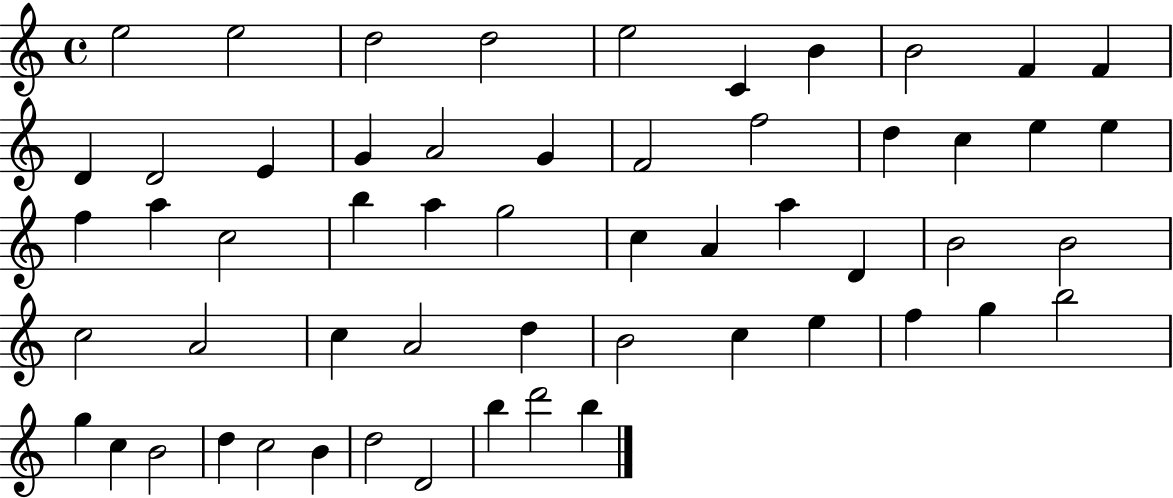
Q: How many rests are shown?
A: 0